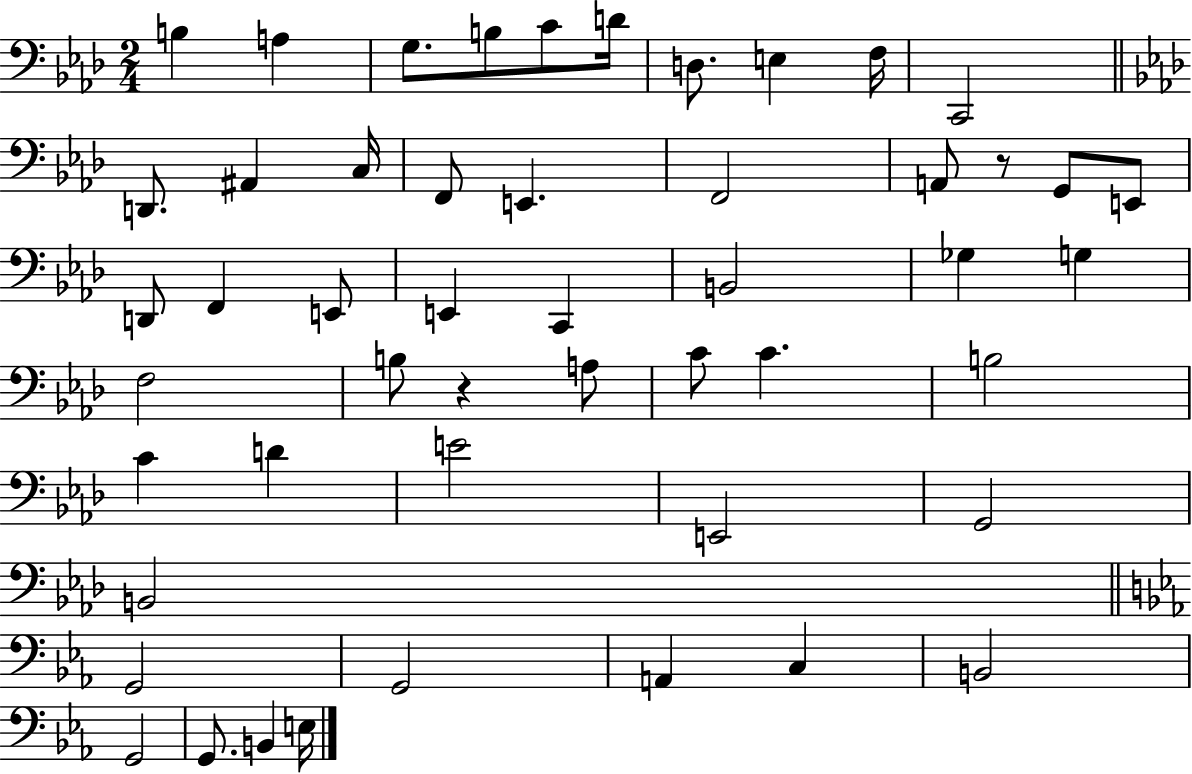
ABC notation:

X:1
T:
M:2/4
L:1/8
K:Ab clef=bass
=B,2 =A,2 | G,3/2 =B, C =D/2 | =D,3/2 =E,2 F,/2 | C,,4 ||
K:Ab clef=bass
=D,,3/2 ^A,,2 C,/2 | F,, =E,,3 | F,,4 | =A,, z G,, =E,, |
=D,, F,,2 =E,, | =E,,2 C,,2 | =B,,4 | _G,2 =G,2 |
F,4 | =B, z2 =A, | C C3 | =B,4 |
C2 =D2 | =E4 | =E,,4 | G,,4 |
=B,,4 ||
K:Cm clef=bass
G,,4 | G,,4 | =A,,2 C,2 | =B,,4 |
G,,4 | G,,3/2 =B,,2 =E,/2 |]